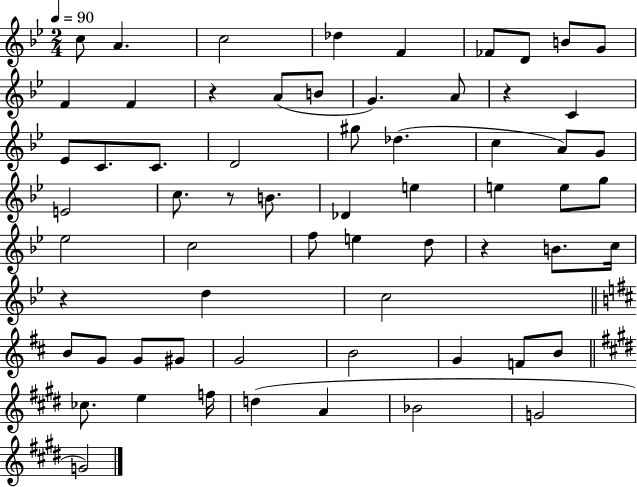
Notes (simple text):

C5/e A4/q. C5/h Db5/q F4/q Fb4/e D4/e B4/e G4/e F4/q F4/q R/q A4/e B4/e G4/q. A4/e R/q C4/q Eb4/e C4/e. C4/e. D4/h G#5/e Db5/q. C5/q A4/e G4/e E4/h C5/e. R/e B4/e. Db4/q E5/q E5/q E5/e G5/e Eb5/h C5/h F5/e E5/q D5/e R/q B4/e. C5/s R/q D5/q C5/h B4/e G4/e G4/e G#4/e G4/h B4/h G4/q F4/e B4/e Cb5/e. E5/q F5/s D5/q A4/q Bb4/h G4/h G4/h